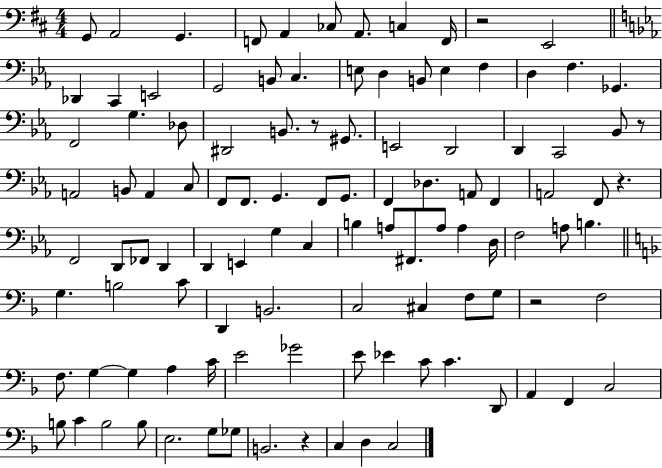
G2/e A2/h G2/q. F2/e A2/q Cb3/e A2/e. C3/q F2/s R/h E2/h Db2/q C2/q E2/h G2/h B2/e C3/q. E3/e D3/q B2/e E3/q F3/q D3/q F3/q. Gb2/q. F2/h G3/q. Db3/e D#2/h B2/e. R/e G#2/e. E2/h D2/h D2/q C2/h Bb2/e R/e A2/h B2/e A2/q C3/e F2/e F2/e. G2/q. F2/e G2/e. F2/q Db3/q. A2/e F2/q A2/h F2/e R/q. F2/h D2/e Fb2/e D2/q D2/q E2/q G3/q C3/q B3/q A3/e F#2/e. A3/e A3/q D3/s F3/h A3/e B3/q. G3/q. B3/h C4/e D2/q B2/h. C3/h C#3/q F3/e G3/e R/h F3/h F3/e. G3/q G3/q A3/q C4/s E4/h Gb4/h E4/e Eb4/q C4/e C4/q. D2/e A2/q F2/q C3/h B3/e C4/q B3/h B3/e E3/h. G3/e Gb3/e B2/h. R/q C3/q D3/q C3/h